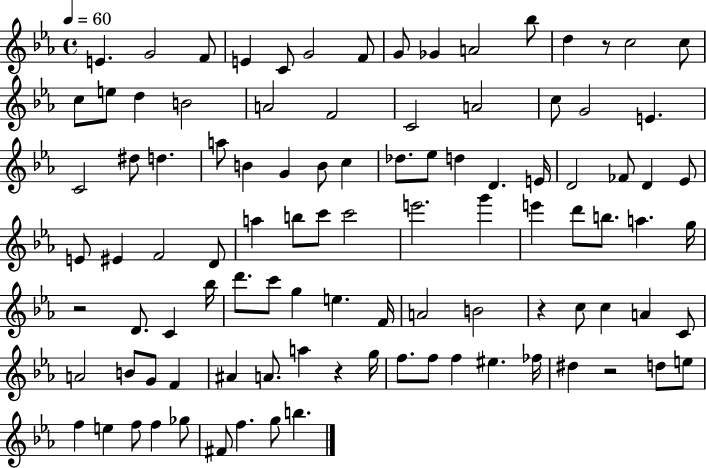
E4/q. G4/h F4/e E4/q C4/e G4/h F4/e G4/e Gb4/q A4/h Bb5/e D5/q R/e C5/h C5/e C5/e E5/e D5/q B4/h A4/h F4/h C4/h A4/h C5/e G4/h E4/q. C4/h D#5/e D5/q. A5/e B4/q G4/q B4/e C5/q Db5/e. Eb5/e D5/q D4/q. E4/s D4/h Fb4/e D4/q Eb4/e E4/e E#4/q F4/h D4/e A5/q B5/e C6/e C6/h E6/h. G6/q E6/q D6/e B5/e. A5/q. G5/s R/h D4/e. C4/q Bb5/s D6/e. C6/e G5/q E5/q. F4/s A4/h B4/h R/q C5/e C5/q A4/q C4/e A4/h B4/e G4/e F4/q A#4/q A4/e. A5/q R/q G5/s F5/e. F5/e F5/q E#5/q. Fb5/s D#5/q R/h D5/e E5/e F5/q E5/q F5/e F5/q Gb5/e F#4/e F5/q. G5/e B5/q.